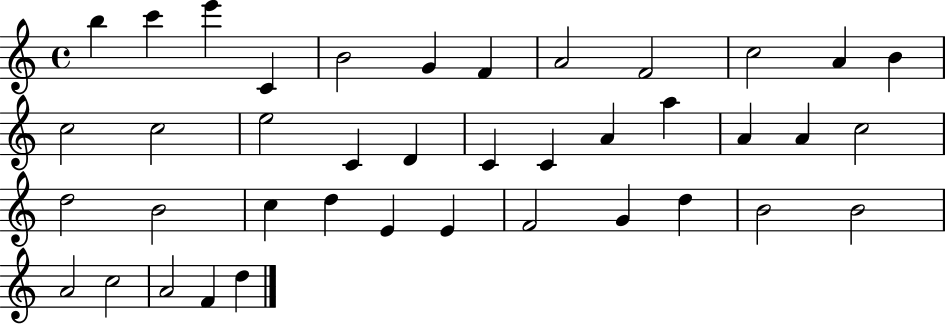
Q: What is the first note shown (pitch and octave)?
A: B5